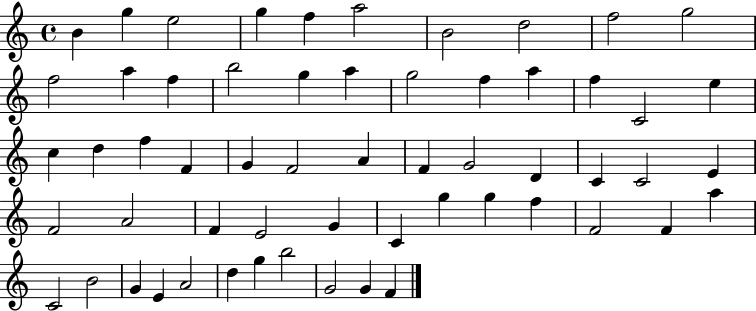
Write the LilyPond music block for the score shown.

{
  \clef treble
  \time 4/4
  \defaultTimeSignature
  \key c \major
  b'4 g''4 e''2 | g''4 f''4 a''2 | b'2 d''2 | f''2 g''2 | \break f''2 a''4 f''4 | b''2 g''4 a''4 | g''2 f''4 a''4 | f''4 c'2 e''4 | \break c''4 d''4 f''4 f'4 | g'4 f'2 a'4 | f'4 g'2 d'4 | c'4 c'2 e'4 | \break f'2 a'2 | f'4 e'2 g'4 | c'4 g''4 g''4 f''4 | f'2 f'4 a''4 | \break c'2 b'2 | g'4 e'4 a'2 | d''4 g''4 b''2 | g'2 g'4 f'4 | \break \bar "|."
}